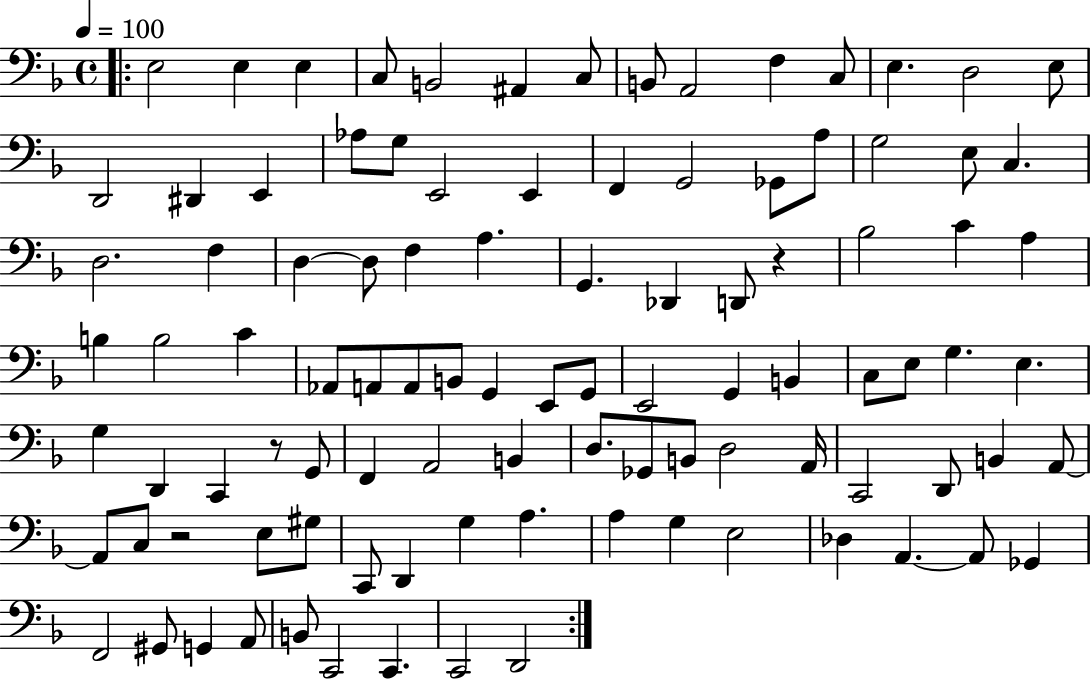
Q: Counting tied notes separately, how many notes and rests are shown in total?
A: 100